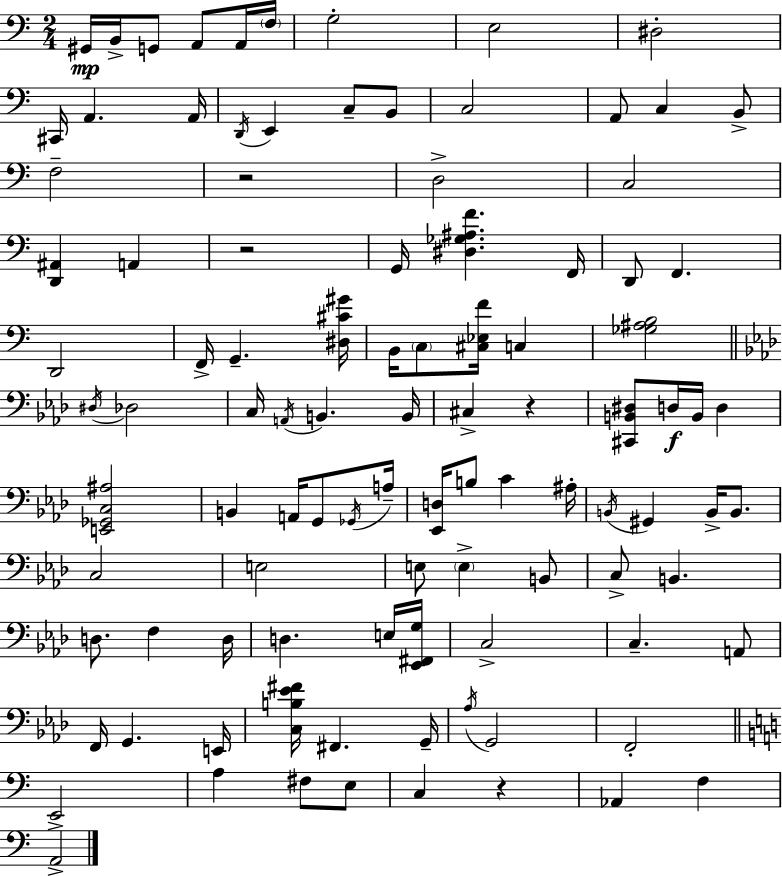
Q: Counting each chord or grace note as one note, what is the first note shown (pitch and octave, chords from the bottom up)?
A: G#2